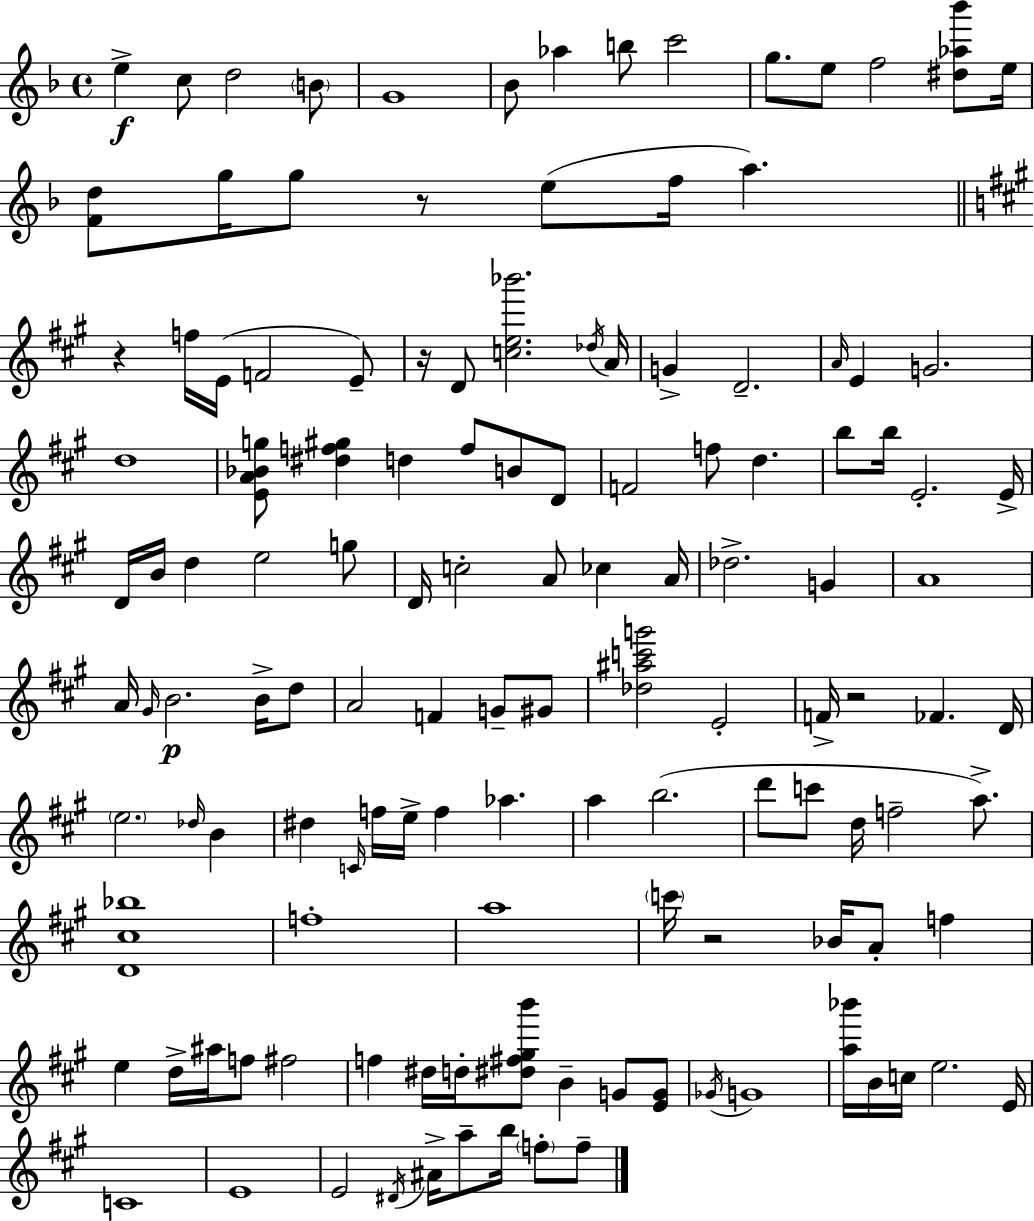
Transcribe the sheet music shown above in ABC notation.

X:1
T:
M:C
L:1/8
K:Dm
!f!!accent!e2 c d4 =B | G8 | B _a2 =b c'4 | g3/2 e f4 [^d_ab'] e/2 |
[Fd] g/2 g z (e f/2 a3) ||
K:A
z2 =f/2 (E/2 =F4 !tenuto!E) | z/2 D [=ce_b']6 {/_d/2} A/2 | !accent!=G2 !tenuto!D6 | {A/2} E2 =G6 |
d8 | [EA_B=g] [^d=f^g]2 =d2 =f =B =D | =F4 =f d3 | b b/2 .E6 !accent!E/2 |
D/2 B/2 d2 e4 =g | D/2 .=c4 A _c2 A/2 | !accent!_d6 =G2 | A8 |
A/2 {G/2} !p!B6 !accent!B/2 d | A4 =F2 !tenuto!=G ^G | [_d^a=c'=g']4 .E4 | !accent!=F/2 z4 _F3 D/2 |
e6 {_d/2} B2 | ^d2 {=C/2} =f/2 !accent!e/2 =f2 _a3 | a2 (b6 | d' =c' d/2 !tenuto!=f4 !accent!a3/2) |
[Dc_b]8 | .=f8 | a8 | =c'/2 z4 _B/2 .A =f2 |
e2 !accent!d/2 ^a/2 =f ^f4 | =f2 ^d/2 .=d/2 [^d^fgb'] !tenuto!B2 =G [E=G] | {/_G/2} =G8 | [a_b']/2 =B/2 =c/2 e6 E/2 |
=C8 | E8 | E4 {/^D/2} !accent!^A/2 !tenuto!=a b/2 .=f !tenuto!=f |]